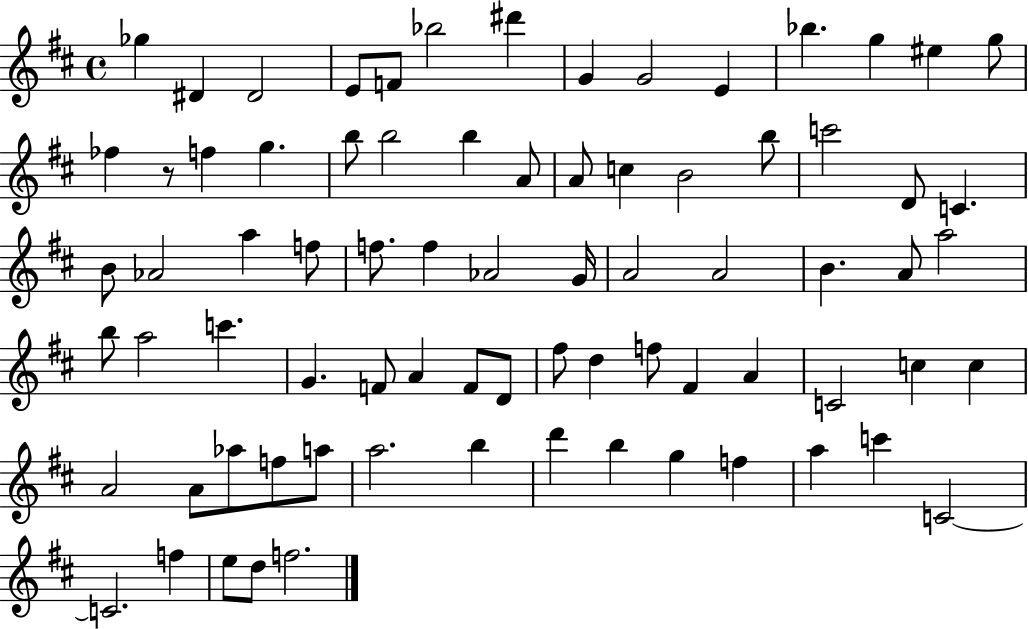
{
  \clef treble
  \time 4/4
  \defaultTimeSignature
  \key d \major
  ges''4 dis'4 dis'2 | e'8 f'8 bes''2 dis'''4 | g'4 g'2 e'4 | bes''4. g''4 eis''4 g''8 | \break fes''4 r8 f''4 g''4. | b''8 b''2 b''4 a'8 | a'8 c''4 b'2 b''8 | c'''2 d'8 c'4. | \break b'8 aes'2 a''4 f''8 | f''8. f''4 aes'2 g'16 | a'2 a'2 | b'4. a'8 a''2 | \break b''8 a''2 c'''4. | g'4. f'8 a'4 f'8 d'8 | fis''8 d''4 f''8 fis'4 a'4 | c'2 c''4 c''4 | \break a'2 a'8 aes''8 f''8 a''8 | a''2. b''4 | d'''4 b''4 g''4 f''4 | a''4 c'''4 c'2~ | \break c'2. f''4 | e''8 d''8 f''2. | \bar "|."
}